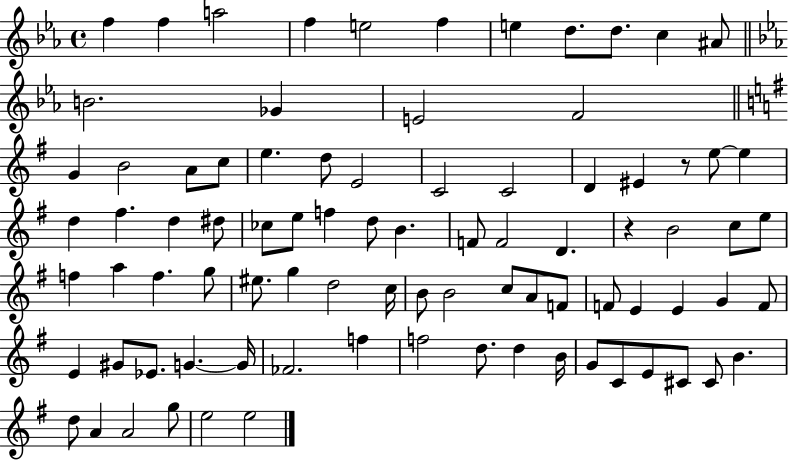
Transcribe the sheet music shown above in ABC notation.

X:1
T:
M:C
L:1/8
K:Eb
f2 f2 =a4 | f2 =e4 f2 | =e2 d3/2 d3/2 c2 ^A ||
K:Eb
=B6 _G2 | =E4 F4 ||
K:G
G2 B4 A c | e3 d E4 | C4 C4 | D2 ^E2 z =e- =e2 |
d2 f3 d2 ^d | _c e =f2 d B3 | =F =F4 D3 | z2 B4 c e |
=f2 a2 =f3 g | ^e3/2 g2 d4 c/2 | B B4 c A =F | =F E2 E2 G2 =F |
E2 ^G _E3/2 =G3- =G/2 | _F6 =f2 | =f4 d3/2 d2 B/2 | G C E ^C ^C B3 |
d A2 A4 g | e4 e4 |]